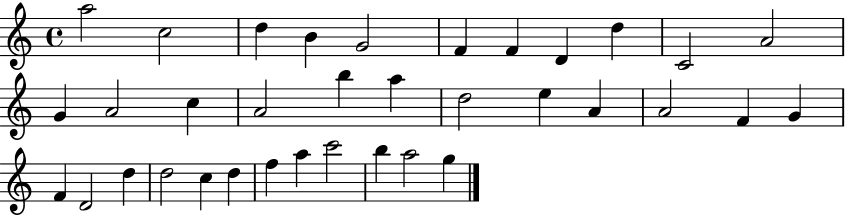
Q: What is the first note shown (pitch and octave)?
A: A5